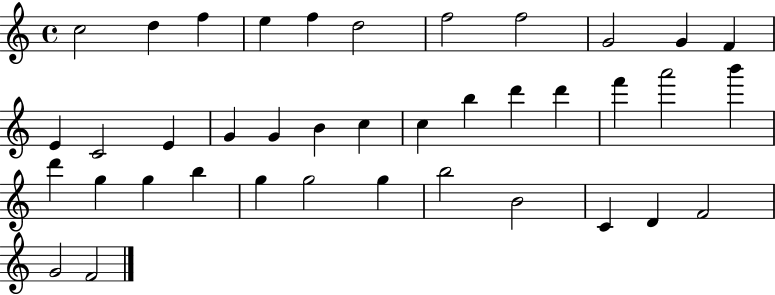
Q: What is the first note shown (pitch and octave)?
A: C5